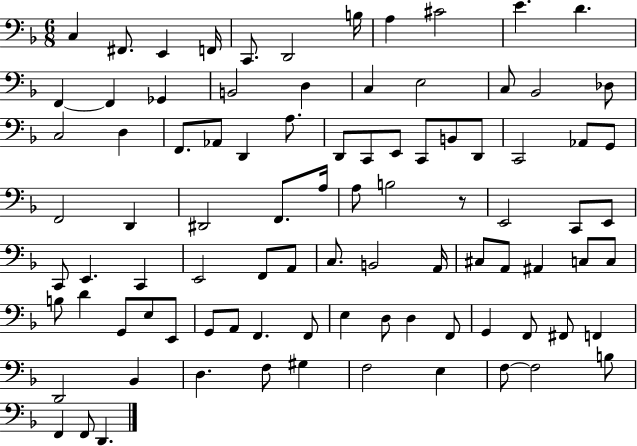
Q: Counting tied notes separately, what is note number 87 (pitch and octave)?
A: B3